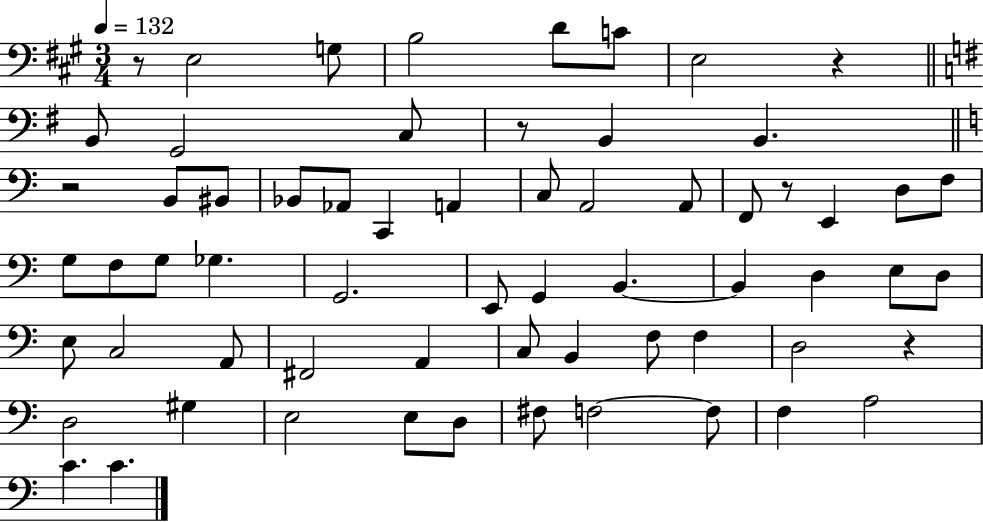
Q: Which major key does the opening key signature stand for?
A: A major